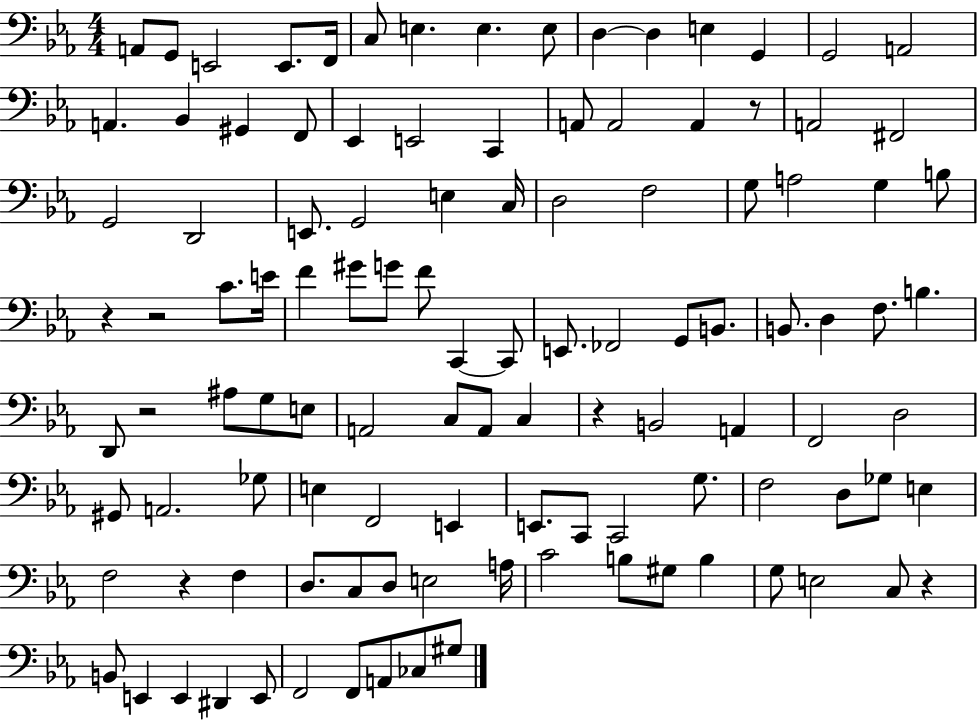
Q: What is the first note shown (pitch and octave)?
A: A2